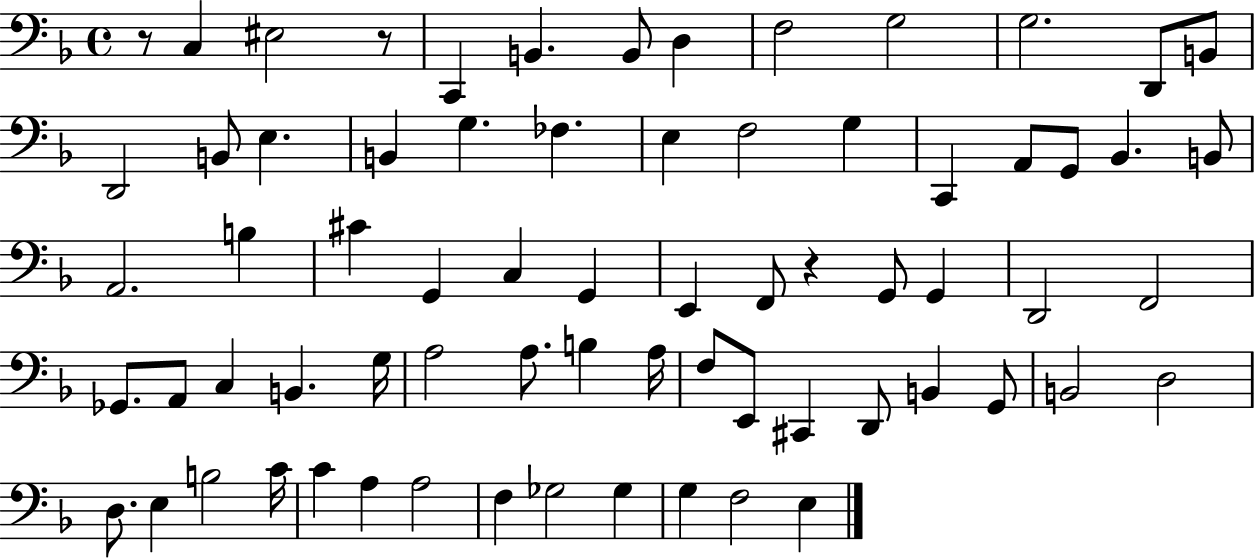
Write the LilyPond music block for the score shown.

{
  \clef bass
  \time 4/4
  \defaultTimeSignature
  \key f \major
  r8 c4 eis2 r8 | c,4 b,4. b,8 d4 | f2 g2 | g2. d,8 b,8 | \break d,2 b,8 e4. | b,4 g4. fes4. | e4 f2 g4 | c,4 a,8 g,8 bes,4. b,8 | \break a,2. b4 | cis'4 g,4 c4 g,4 | e,4 f,8 r4 g,8 g,4 | d,2 f,2 | \break ges,8. a,8 c4 b,4. g16 | a2 a8. b4 a16 | f8 e,8 cis,4 d,8 b,4 g,8 | b,2 d2 | \break d8. e4 b2 c'16 | c'4 a4 a2 | f4 ges2 ges4 | g4 f2 e4 | \break \bar "|."
}